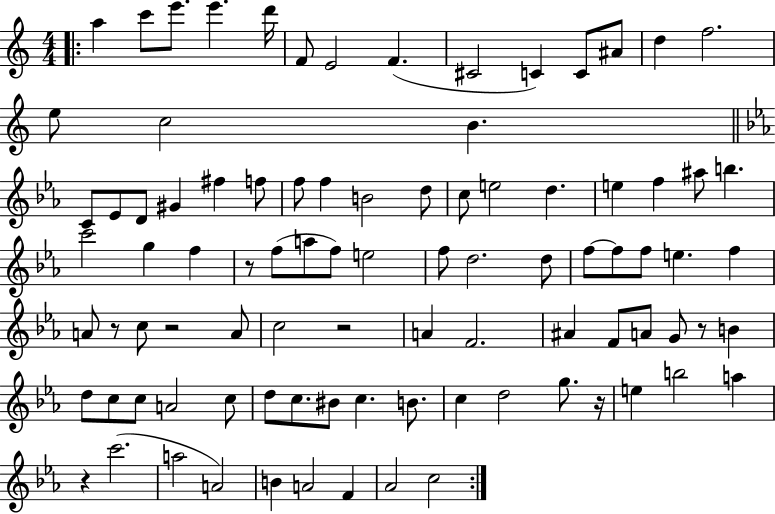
A5/q C6/e E6/e. E6/q. D6/s F4/e E4/h F4/q. C#4/h C4/q C4/e A#4/e D5/q F5/h. E5/e C5/h B4/q. C4/e Eb4/e D4/e G#4/q F#5/q F5/e F5/e F5/q B4/h D5/e C5/e E5/h D5/q. E5/q F5/q A#5/e B5/q. C6/h G5/q F5/q R/e F5/e A5/e F5/e E5/h F5/e D5/h. D5/e F5/e F5/e F5/e E5/q. F5/q A4/e R/e C5/e R/h A4/e C5/h R/h A4/q F4/h. A#4/q F4/e A4/e G4/e R/e B4/q D5/e C5/e C5/e A4/h C5/e D5/e C5/e. B#4/e C5/q. B4/e. C5/q D5/h G5/e. R/s E5/q B5/h A5/q R/q C6/h. A5/h A4/h B4/q A4/h F4/q Ab4/h C5/h